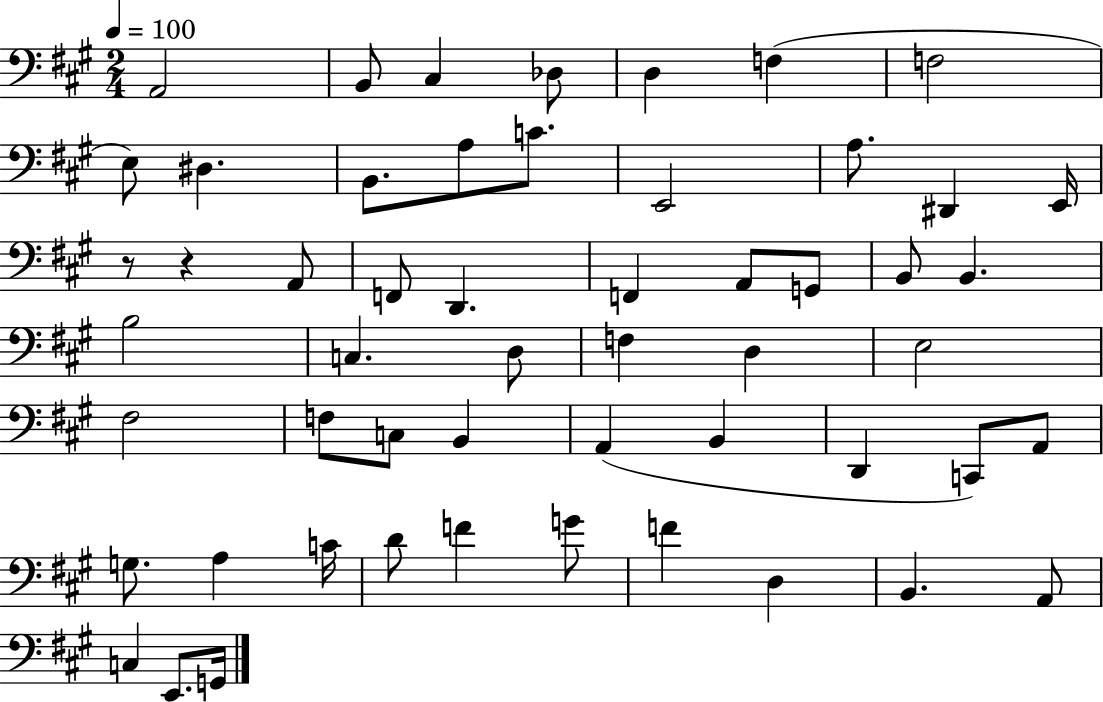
{
  \clef bass
  \numericTimeSignature
  \time 2/4
  \key a \major
  \tempo 4 = 100
  a,2 | b,8 cis4 des8 | d4 f4( | f2 | \break e8) dis4. | b,8. a8 c'8. | e,2 | a8. dis,4 e,16 | \break r8 r4 a,8 | f,8 d,4. | f,4 a,8 g,8 | b,8 b,4. | \break b2 | c4. d8 | f4 d4 | e2 | \break fis2 | f8 c8 b,4 | a,4( b,4 | d,4 c,8) a,8 | \break g8. a4 c'16 | d'8 f'4 g'8 | f'4 d4 | b,4. a,8 | \break c4 e,8. g,16 | \bar "|."
}